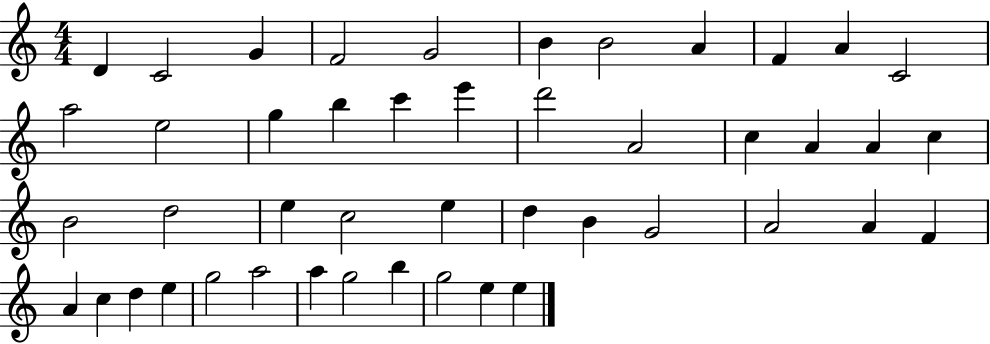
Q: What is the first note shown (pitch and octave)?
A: D4